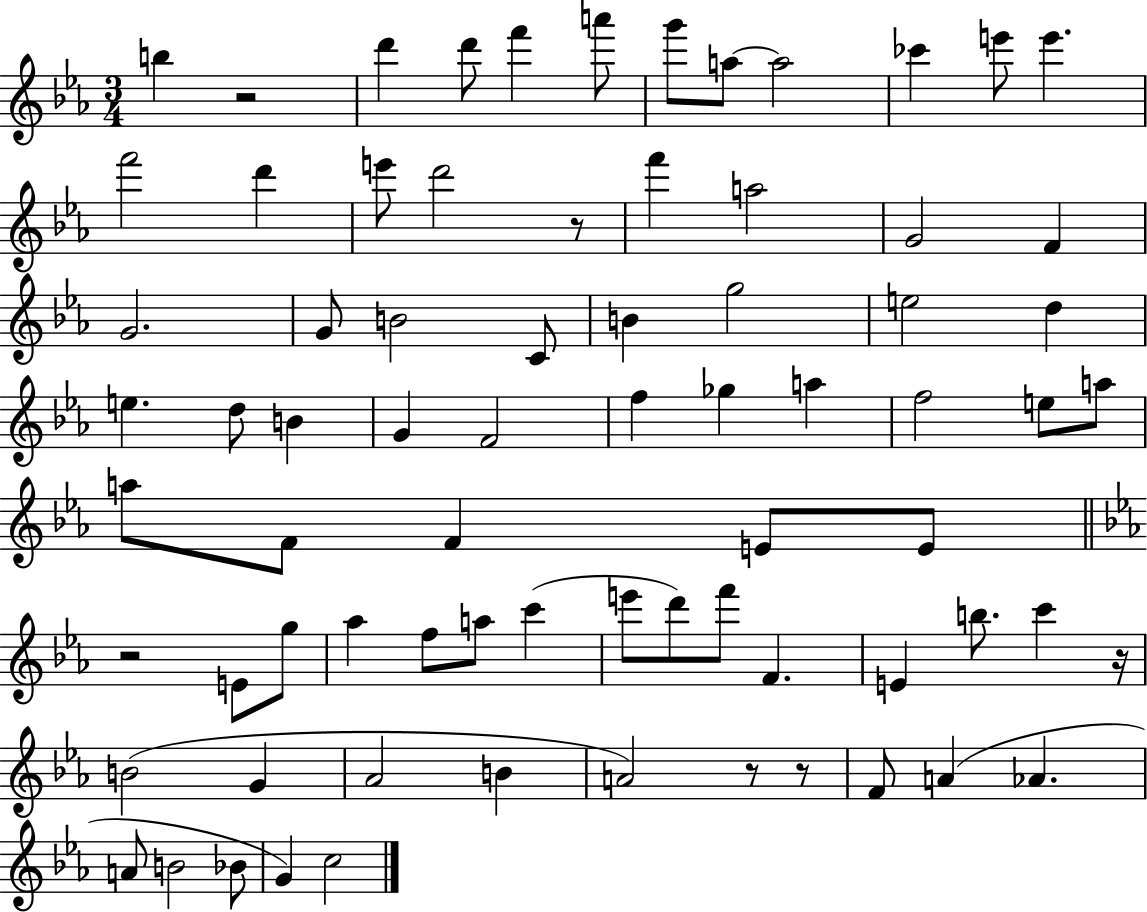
X:1
T:
M:3/4
L:1/8
K:Eb
=b2 z4 | d'2 d' f'2 =a' | g' =a- =a4 | _c'2 =e' =e'3 |
f'4 d'2 | =e' d'4 z | f'2 =a4 | G4 F2 |
G6 | G =B4 C | =B2 g4 | =e4 d2 |
=e3 d =B2 | G2 F4 | f2 _g2 =a2 | f4 =e =a |
=a F F2 =E =E ||
K:Eb
z4 =E g | a2 f =a (c'2 | =e' d') f' F3 | =E2 =b3/2 c'2 z/2 |
(=B4 G2 | A4 =B2 | =A4) z z | F (=A2 _A3 |
=A =B4 _B | G2) c4 |]